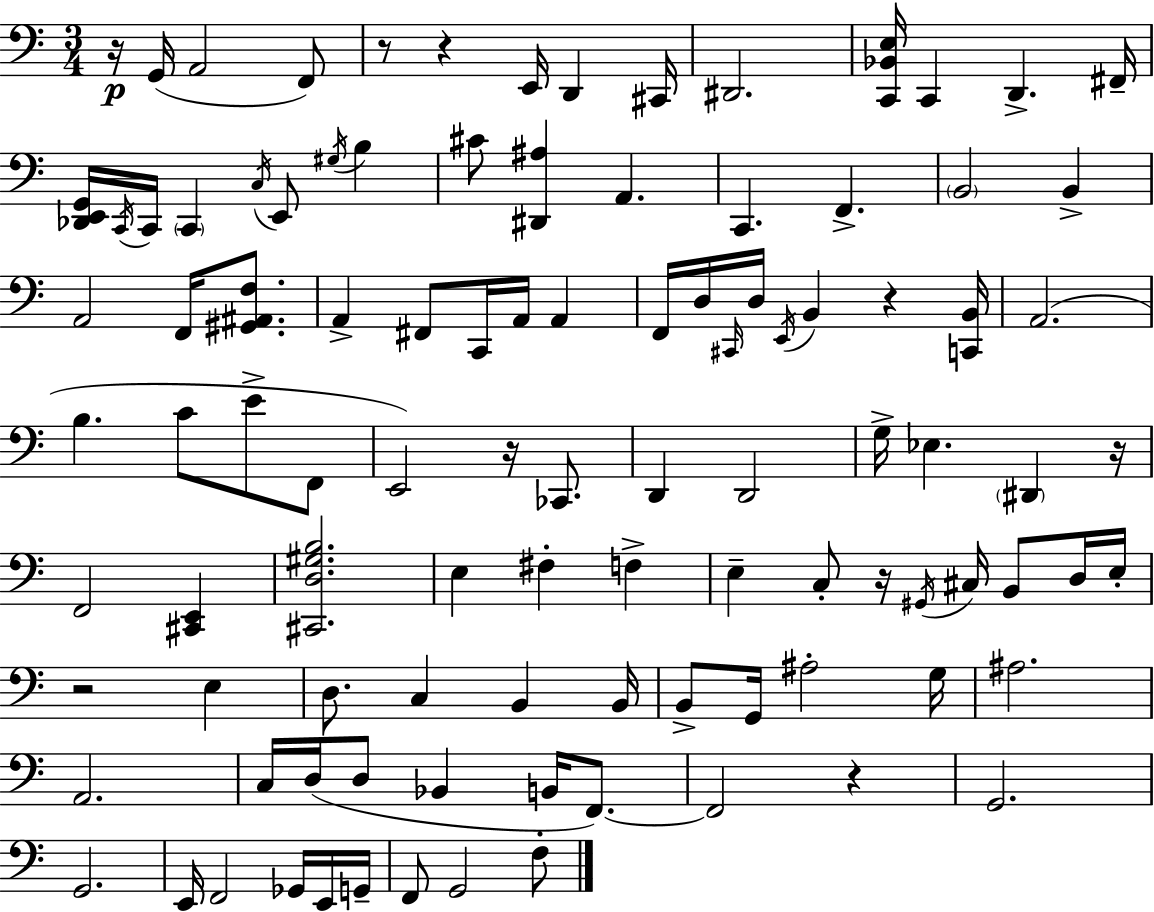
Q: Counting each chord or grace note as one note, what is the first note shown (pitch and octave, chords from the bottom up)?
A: G2